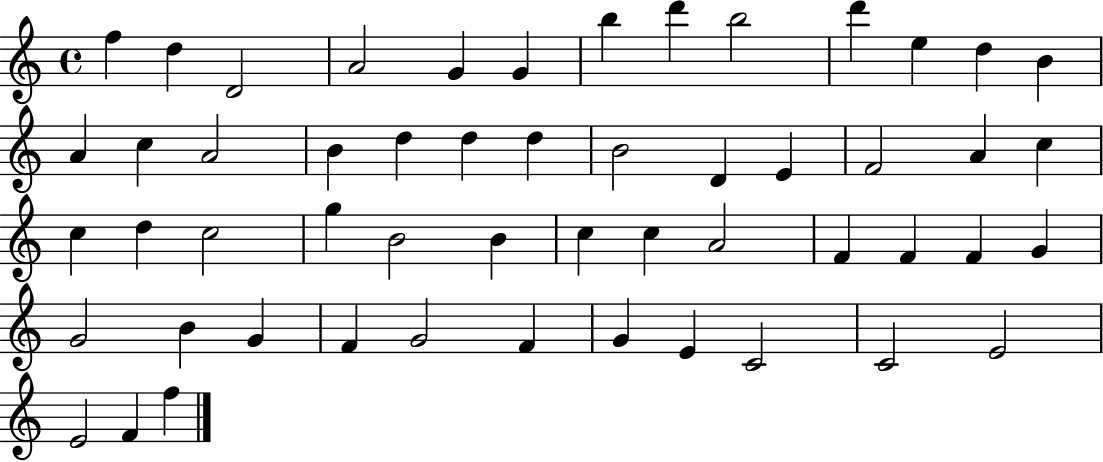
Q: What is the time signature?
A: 4/4